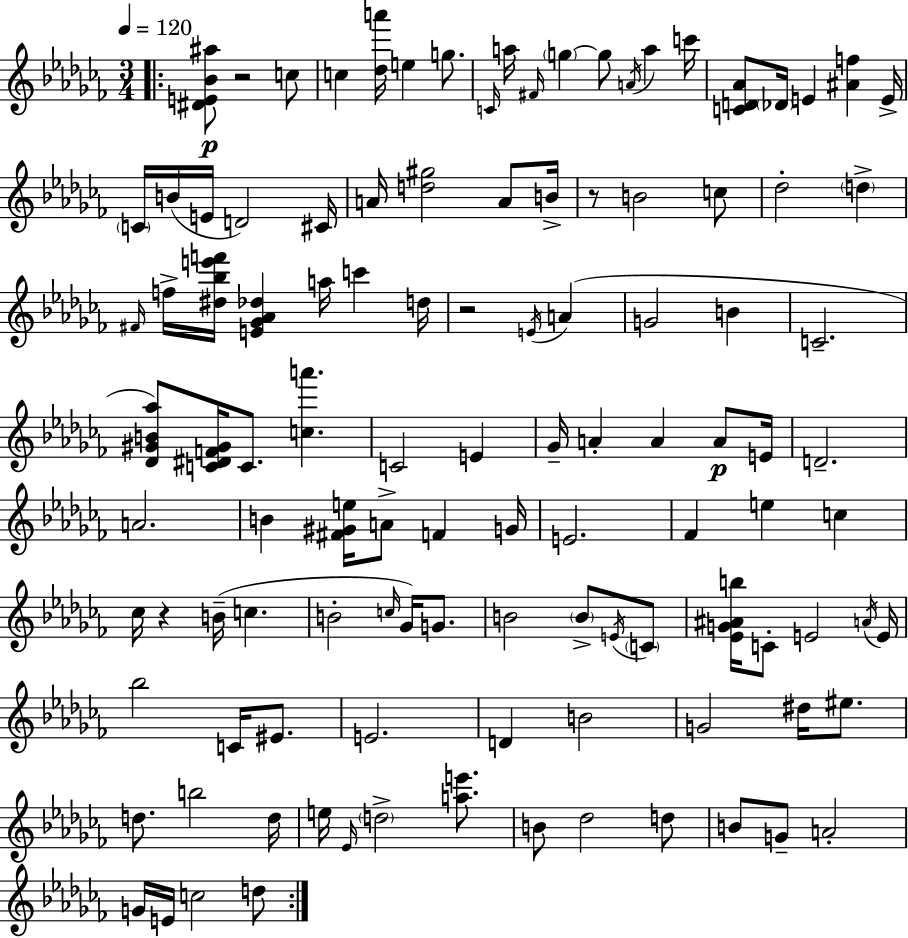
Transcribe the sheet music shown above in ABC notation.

X:1
T:
M:3/4
L:1/8
Q:1/4=120
K:Abm
|: !p![^D=EB^a] z4 =c | =c2 [d=a']/2 =e2 =g3/2 | {=C/2} =a/2 {^F/2} =g2- =g {/=A/2} =a2 =c'/2 | [=C=DA] _D/2 =E2 [^A=f]2 !accent!=E/2 |
=C/2 (=B/2 =E/2 =D4) ^C/2 | =A/2 [=d^g]4 =A !accent!=B/2 | z =B4 =c | .d4 !accent!=d2 |
{^F/2} !accent!=f/2 [^db=e'=f']/2 [=EGA_d]2 =a/2 =c'2 =d/2 | z4 {/=E/2} (=A2 | =G4 =B2 | !tenuto!=C6 |
[D^G=Ba]) [=C^D=F^G]/2 =C3/2 [=c=a']3 | =C4 =E2 | !tenuto!G/2 .=A2 =A2 !p!=A =E/2 | !tenuto!=D6 |
=A6 | =B2 [^F^G=e]/2 !accent!=A =F2 =G/2 | =E6 | F2 =e2 =c2 |
c/2 z2 (!tenuto!=B/2 =c3 | .=B4 {=c/2} G/2) =G3/2 | =B4 !accent!=B {/=E/2} =C | [E=G^A=b]/2 .=C =E4 {/=A/2} =E/2 |
b4 =C/2 ^E3/2 | =E6 | =D2 =B4 | =G4 ^d/2 ^e3/2 |
=d3/2 =b4 =d/2 | =e/2 {_E/2} !accent!=d4 [=a=e']3/2 | =B d4 =d | =B !tenuto!=G .=A4 |
=G/2 =E/2 =c4 =d :|